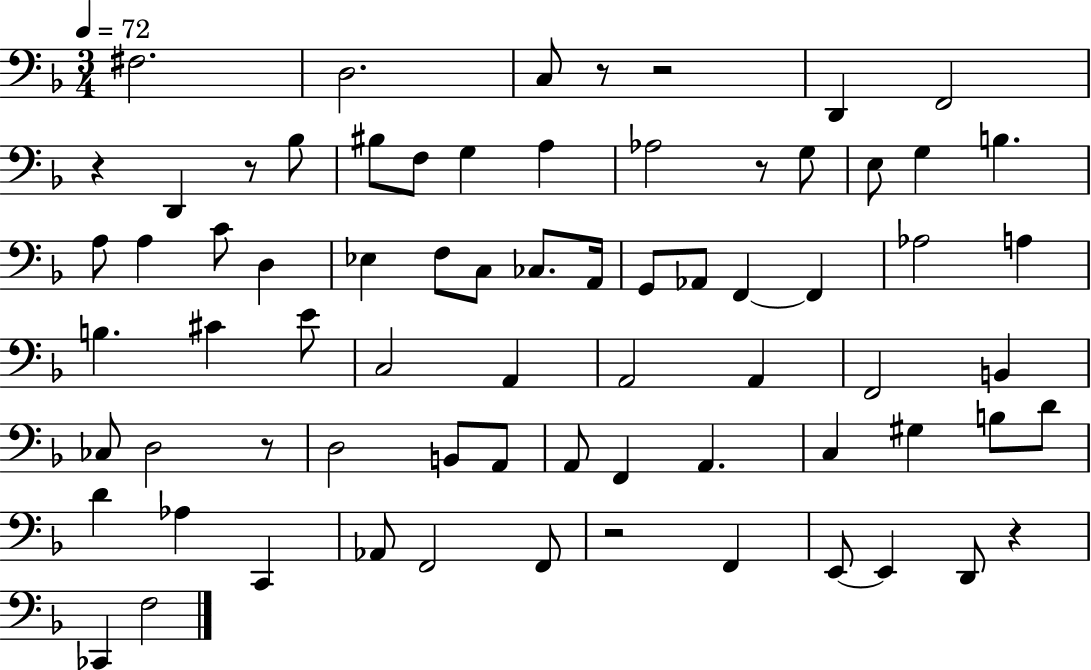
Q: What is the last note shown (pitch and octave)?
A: F3